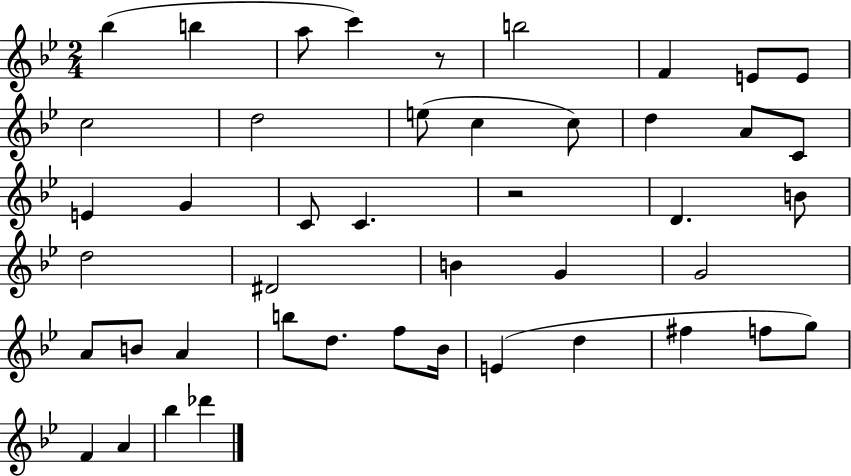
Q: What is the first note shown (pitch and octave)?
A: Bb5